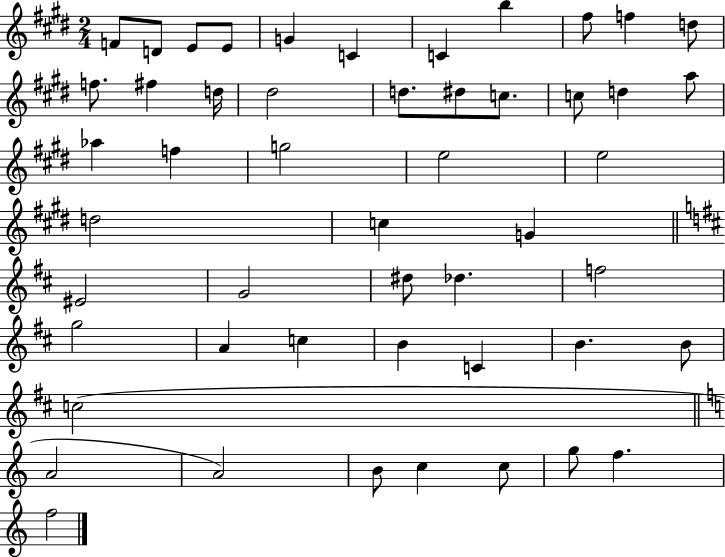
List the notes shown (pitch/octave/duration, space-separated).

F4/e D4/e E4/e E4/e G4/q C4/q C4/q B5/q F#5/e F5/q D5/e F5/e. F#5/q D5/s D#5/h D5/e. D#5/e C5/e. C5/e D5/q A5/e Ab5/q F5/q G5/h E5/h E5/h D5/h C5/q G4/q E#4/h G4/h D#5/e Db5/q. F5/h G5/h A4/q C5/q B4/q C4/q B4/q. B4/e C5/h A4/h A4/h B4/e C5/q C5/e G5/e F5/q. F5/h